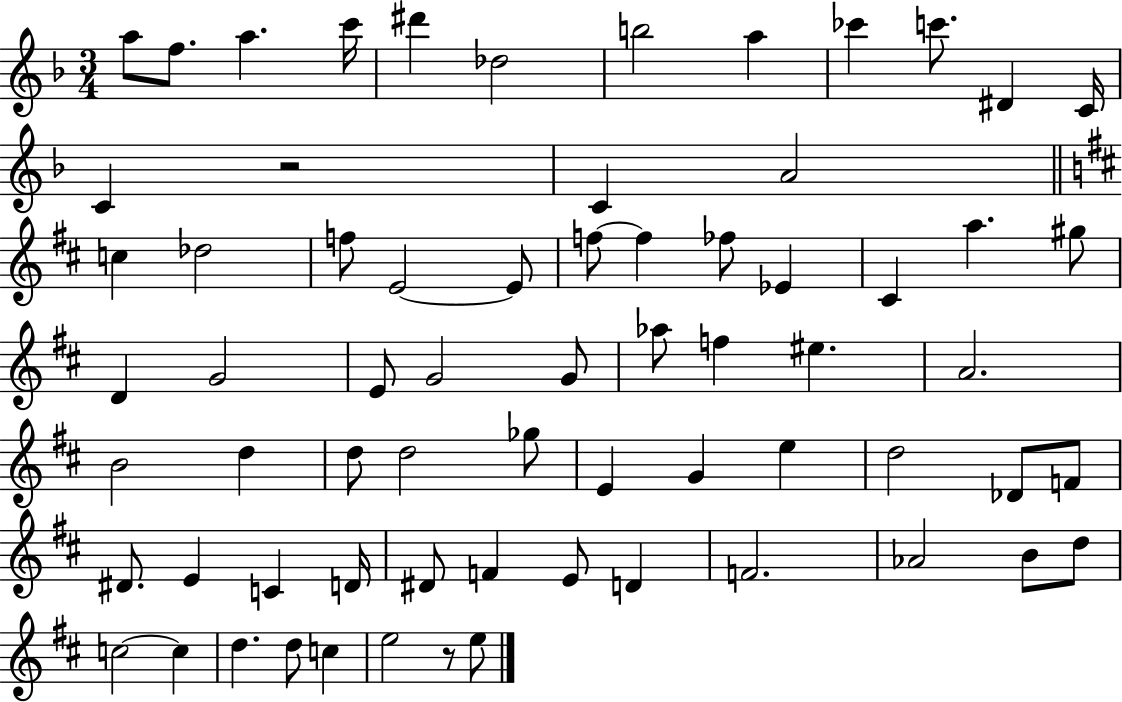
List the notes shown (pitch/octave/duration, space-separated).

A5/e F5/e. A5/q. C6/s D#6/q Db5/h B5/h A5/q Cb6/q C6/e. D#4/q C4/s C4/q R/h C4/q A4/h C5/q Db5/h F5/e E4/h E4/e F5/e F5/q Fb5/e Eb4/q C#4/q A5/q. G#5/e D4/q G4/h E4/e G4/h G4/e Ab5/e F5/q E#5/q. A4/h. B4/h D5/q D5/e D5/h Gb5/e E4/q G4/q E5/q D5/h Db4/e F4/e D#4/e. E4/q C4/q D4/s D#4/e F4/q E4/e D4/q F4/h. Ab4/h B4/e D5/e C5/h C5/q D5/q. D5/e C5/q E5/h R/e E5/e